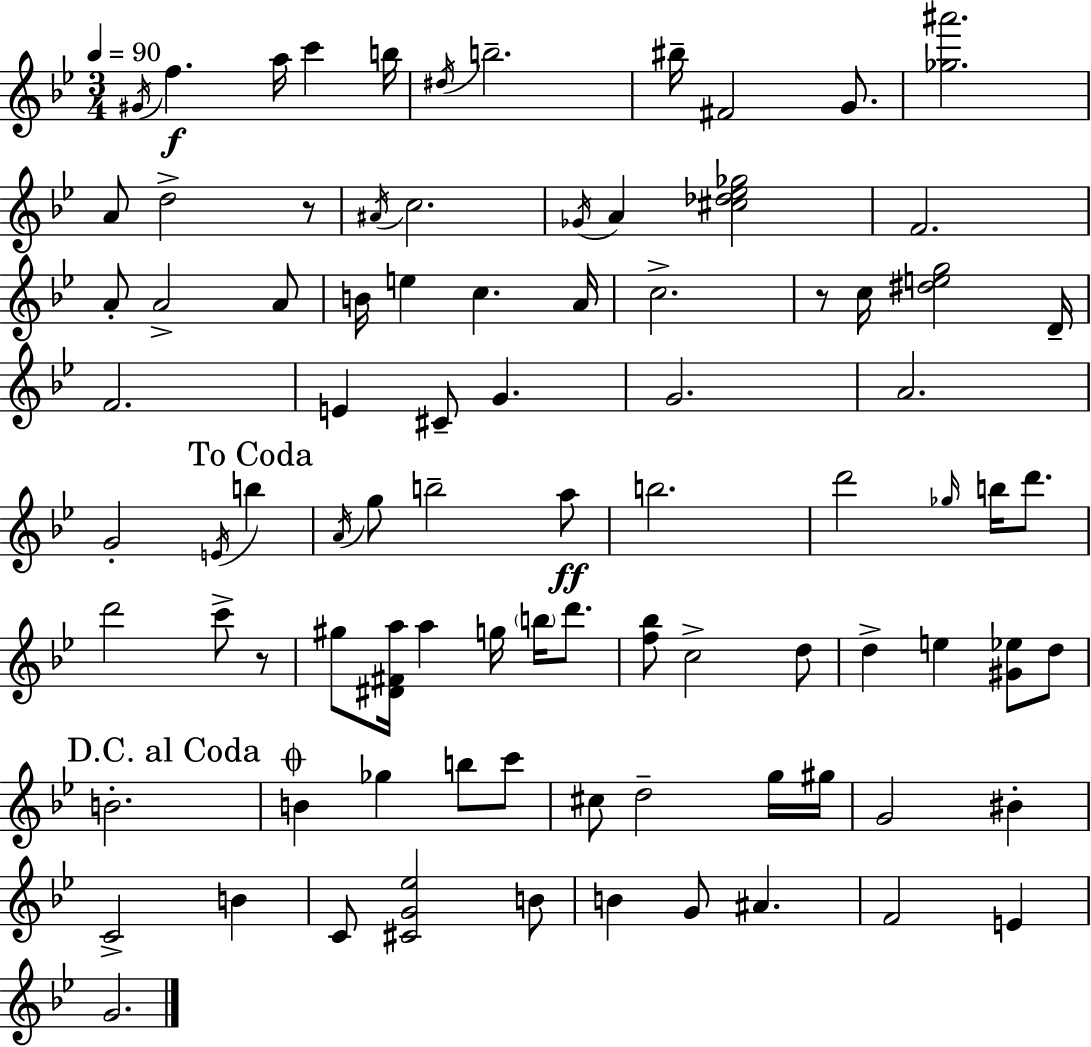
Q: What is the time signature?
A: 3/4